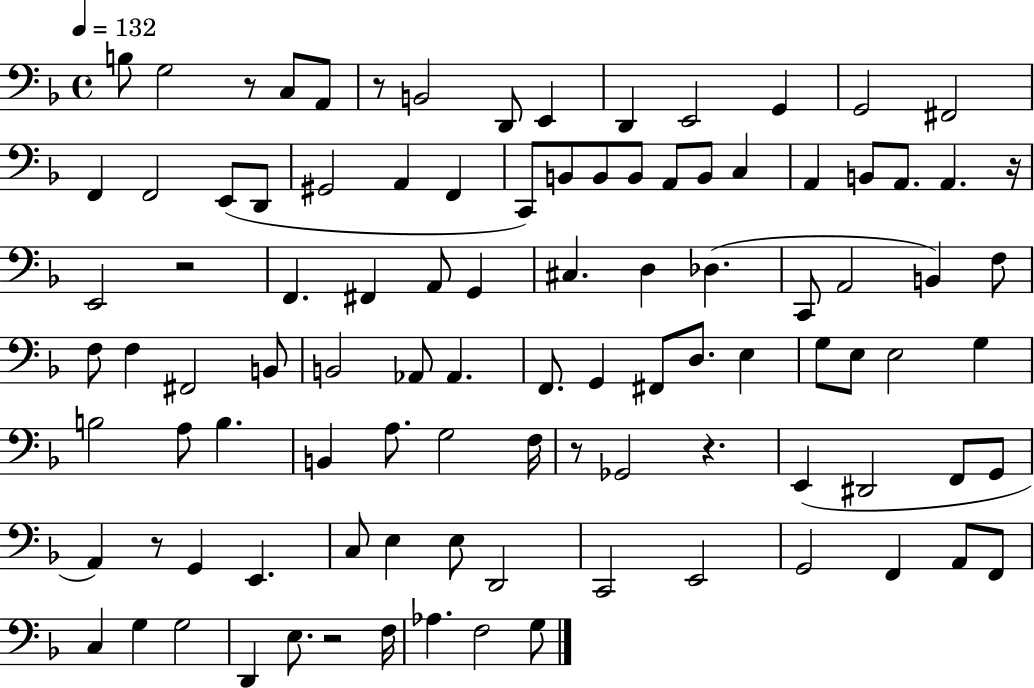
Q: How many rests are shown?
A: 8